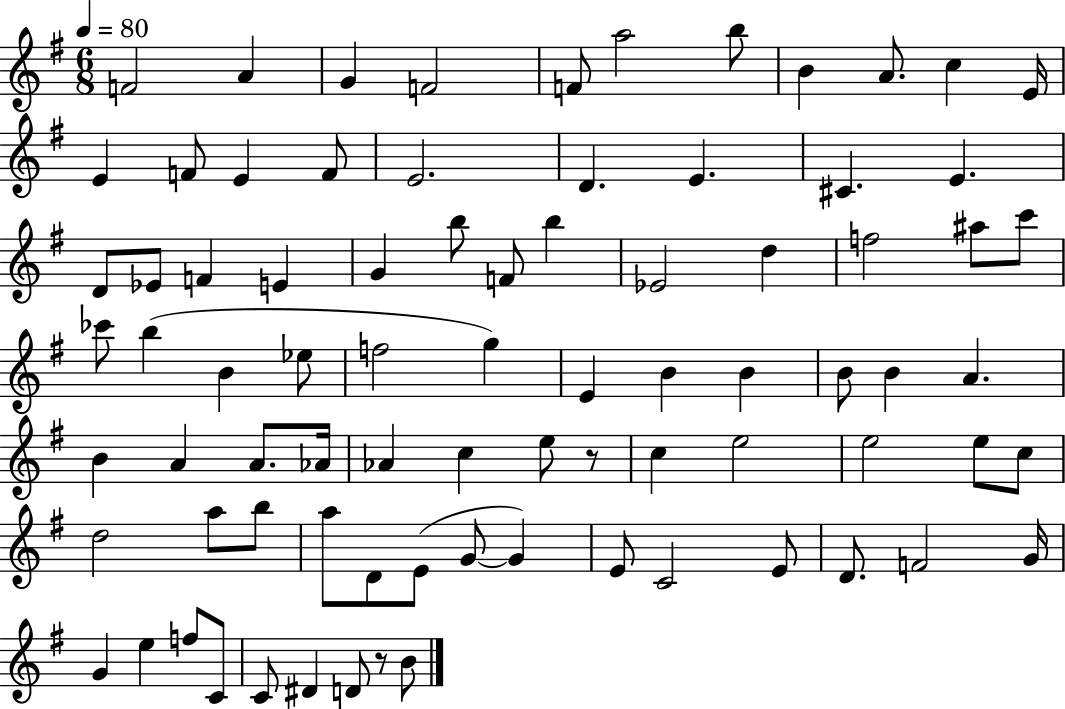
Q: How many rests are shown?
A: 2